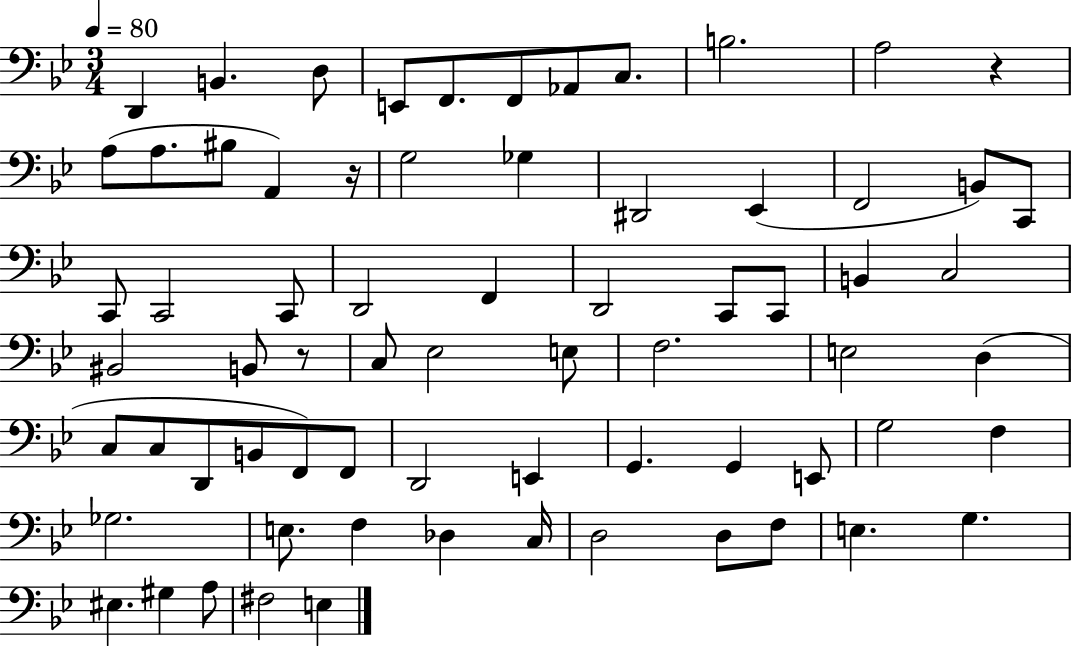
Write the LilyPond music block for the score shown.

{
  \clef bass
  \numericTimeSignature
  \time 3/4
  \key bes \major
  \tempo 4 = 80
  d,4 b,4. d8 | e,8 f,8. f,8 aes,8 c8. | b2. | a2 r4 | \break a8( a8. bis8 a,4) r16 | g2 ges4 | dis,2 ees,4( | f,2 b,8) c,8 | \break c,8 c,2 c,8 | d,2 f,4 | d,2 c,8 c,8 | b,4 c2 | \break bis,2 b,8 r8 | c8 ees2 e8 | f2. | e2 d4( | \break c8 c8 d,8 b,8 f,8) f,8 | d,2 e,4 | g,4. g,4 e,8 | g2 f4 | \break ges2. | e8. f4 des4 c16 | d2 d8 f8 | e4. g4. | \break eis4. gis4 a8 | fis2 e4 | \bar "|."
}